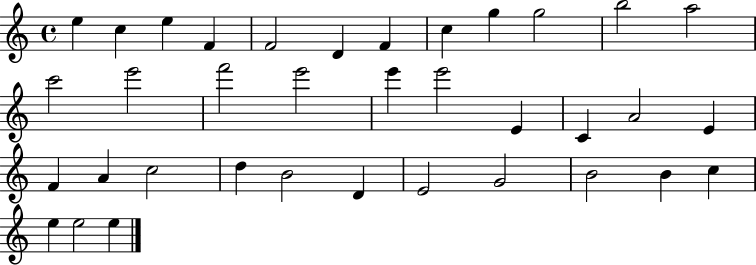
E5/q C5/q E5/q F4/q F4/h D4/q F4/q C5/q G5/q G5/h B5/h A5/h C6/h E6/h F6/h E6/h E6/q E6/h E4/q C4/q A4/h E4/q F4/q A4/q C5/h D5/q B4/h D4/q E4/h G4/h B4/h B4/q C5/q E5/q E5/h E5/q